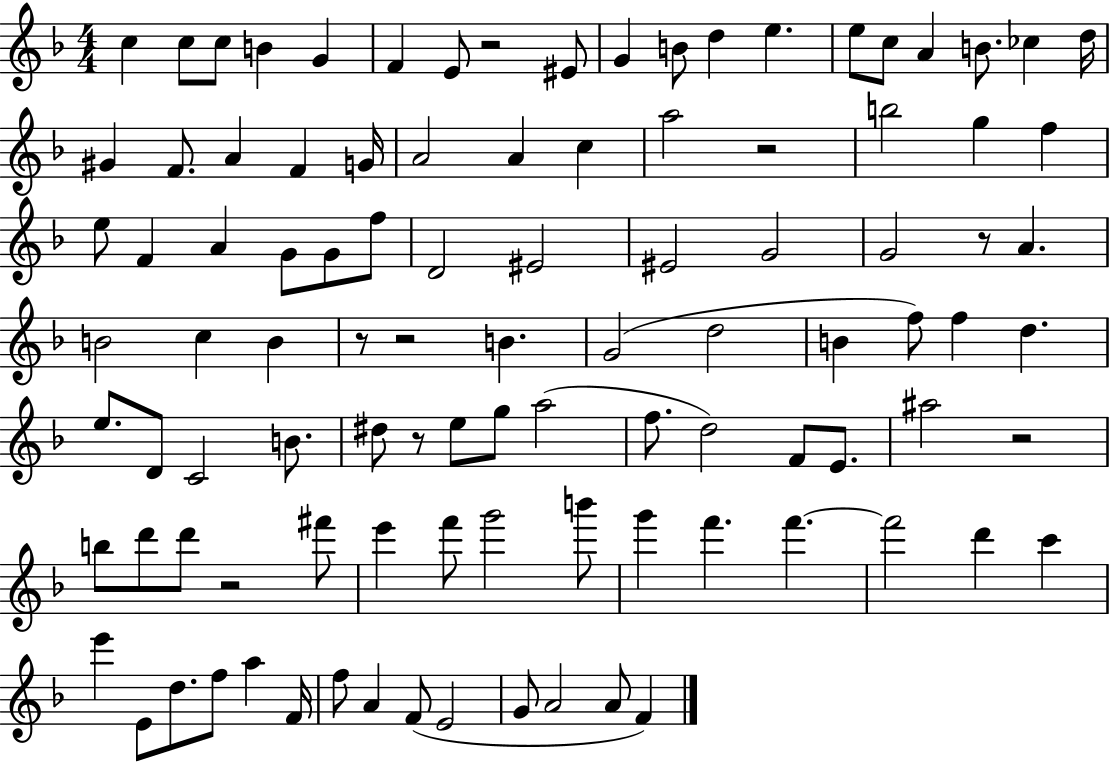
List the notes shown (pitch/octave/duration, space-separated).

C5/q C5/e C5/e B4/q G4/q F4/q E4/e R/h E#4/e G4/q B4/e D5/q E5/q. E5/e C5/e A4/q B4/e. Cb5/q D5/s G#4/q F4/e. A4/q F4/q G4/s A4/h A4/q C5/q A5/h R/h B5/h G5/q F5/q E5/e F4/q A4/q G4/e G4/e F5/e D4/h E#4/h E#4/h G4/h G4/h R/e A4/q. B4/h C5/q B4/q R/e R/h B4/q. G4/h D5/h B4/q F5/e F5/q D5/q. E5/e. D4/e C4/h B4/e. D#5/e R/e E5/e G5/e A5/h F5/e. D5/h F4/e E4/e. A#5/h R/h B5/e D6/e D6/e R/h F#6/e E6/q F6/e G6/h B6/e G6/q F6/q. F6/q. F6/h D6/q C6/q E6/q E4/e D5/e. F5/e A5/q F4/s F5/e A4/q F4/e E4/h G4/e A4/h A4/e F4/q